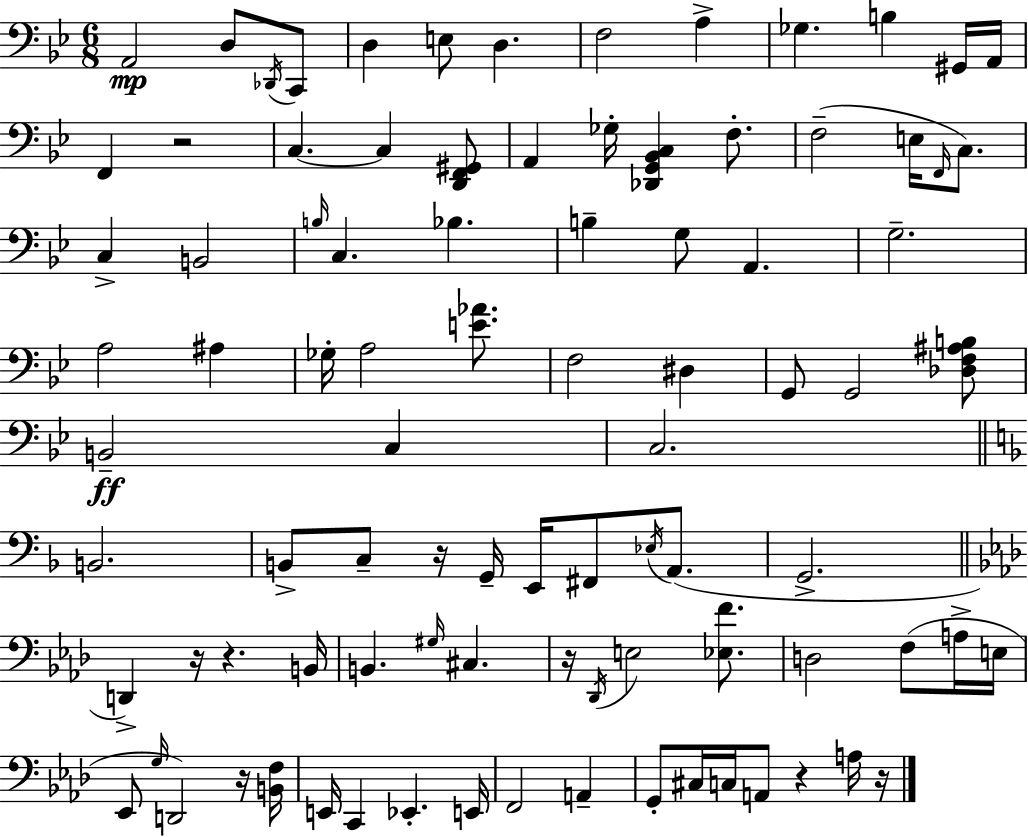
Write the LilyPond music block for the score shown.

{
  \clef bass
  \numericTimeSignature
  \time 6/8
  \key bes \major
  a,2\mp d8 \acciaccatura { des,16 } c,8 | d4 e8 d4. | f2 a4-> | ges4. b4 gis,16 a,16 | \break f,4 r2 | c4.~ c4 <d, f, gis,>8 | a,4 ges16-. <des, g, bes, c>4 f8.-. | f2--( e16 \grace { f,16 }) c8. | \break c4-> b,2 | \grace { b16 } c4. bes4. | b4-- g8 a,4. | g2.-- | \break a2 ais4 | ges16-. a2 <e' aes'>8. | f2 dis4 | g,8 g,2 <des f ais b>8 | \break b,2--\ff c4 | c2. | \bar "||" \break \key d \minor b,2. | b,8-> c8-- r16 g,16-- e,16 fis,8 \acciaccatura { ees16 } a,8.( | g,2.-> | \bar "||" \break \key aes \major d,4->) r16 r4. b,16 | b,4. \grace { gis16 } cis4. | r16 \acciaccatura { des,16 } e2 <ees f'>8. | d2 f8( a16-> e16 | \break ees,8 \grace { g16 }) d,2 r16 <b, f>16 | e,16 c,4 ees,4.-. e,16 | f,2 a,4-- | g,8-. cis16 c16 a,8 r4 a16 r16 | \break \bar "|."
}